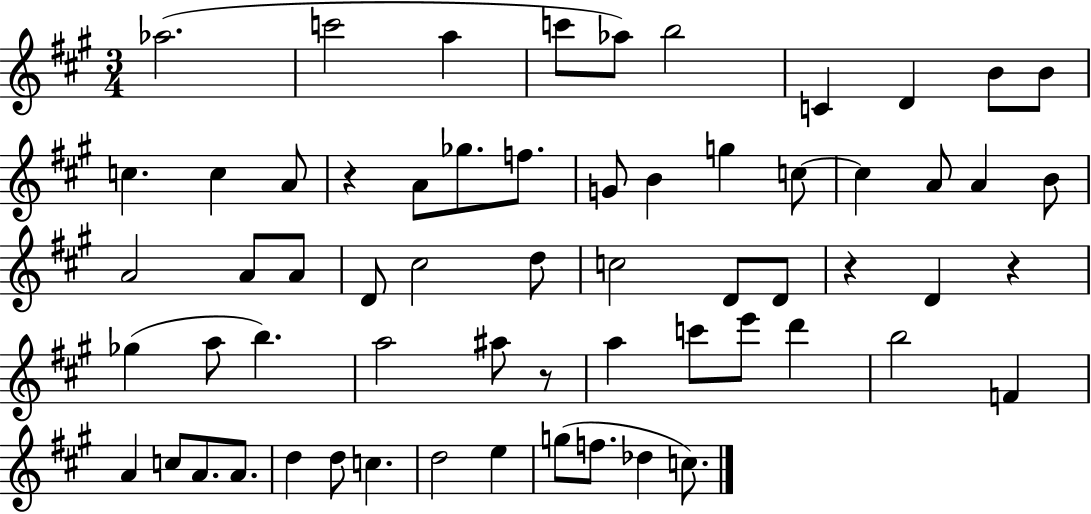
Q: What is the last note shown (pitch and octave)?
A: C5